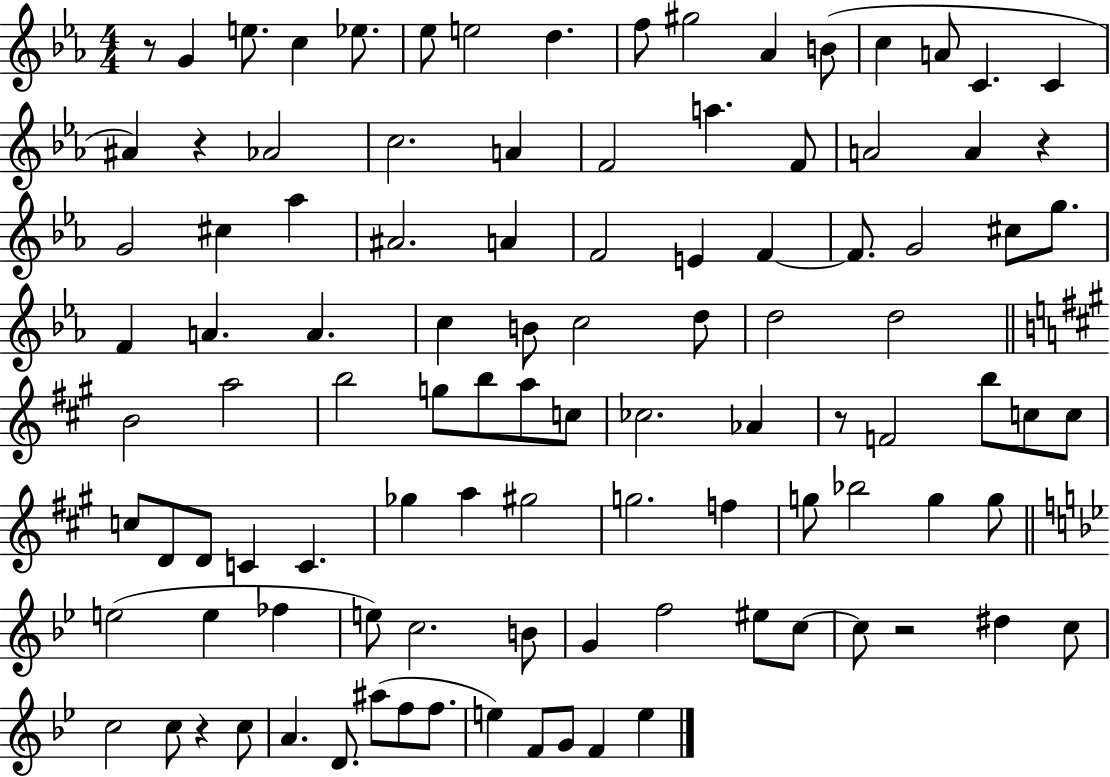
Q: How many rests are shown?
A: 6